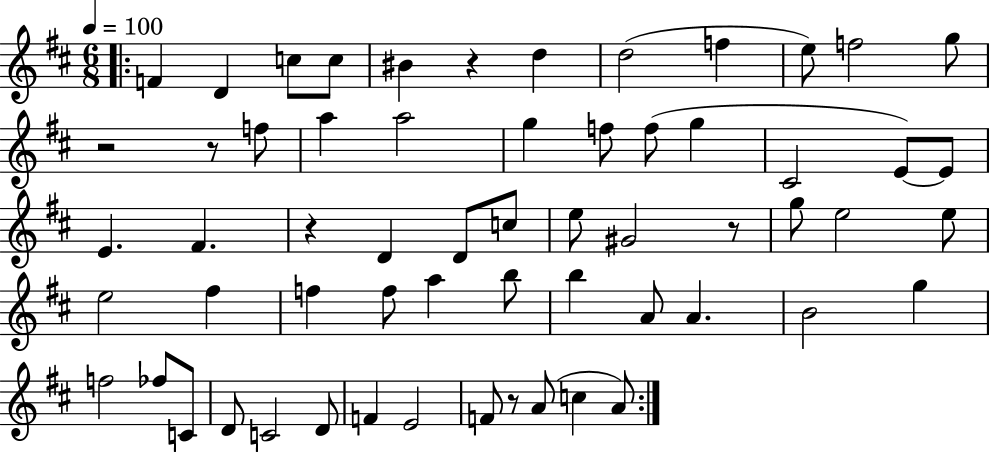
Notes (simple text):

F4/q D4/q C5/e C5/e B#4/q R/q D5/q D5/h F5/q E5/e F5/h G5/e R/h R/e F5/e A5/q A5/h G5/q F5/e F5/e G5/q C#4/h E4/e E4/e E4/q. F#4/q. R/q D4/q D4/e C5/e E5/e G#4/h R/e G5/e E5/h E5/e E5/h F#5/q F5/q F5/e A5/q B5/e B5/q A4/e A4/q. B4/h G5/q F5/h Fb5/e C4/e D4/e C4/h D4/e F4/q E4/h F4/e R/e A4/e C5/q A4/e